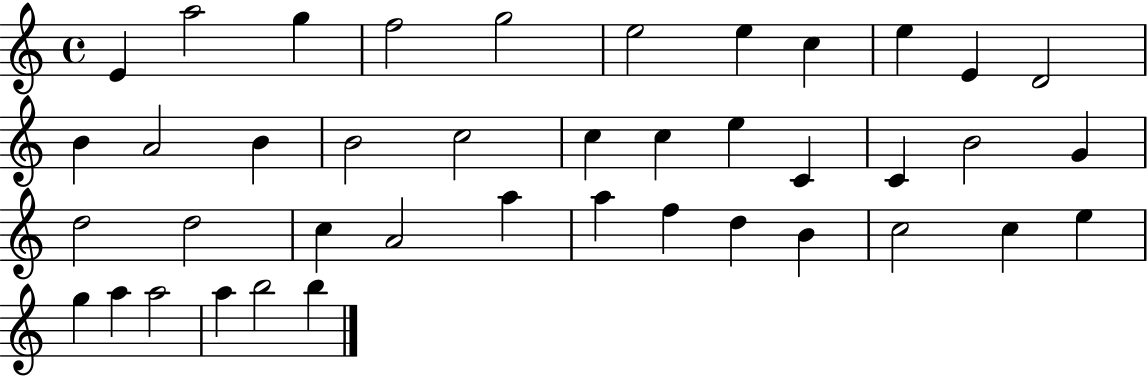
X:1
T:
M:C
L:1/8
K:C
E2 a4 g2 | f4 g4 | e4 e2 c2 | e2 E2 D4 |
B2 A4 B2 | B4 c4 | c2 c2 e2 C2 | C2 B4 G2 |
d4 d4 | c2 A4 a2 | a2 f2 d2 B2 | c4 c2 e2 |
g2 a2 a4 | a2 b4 b2 |]